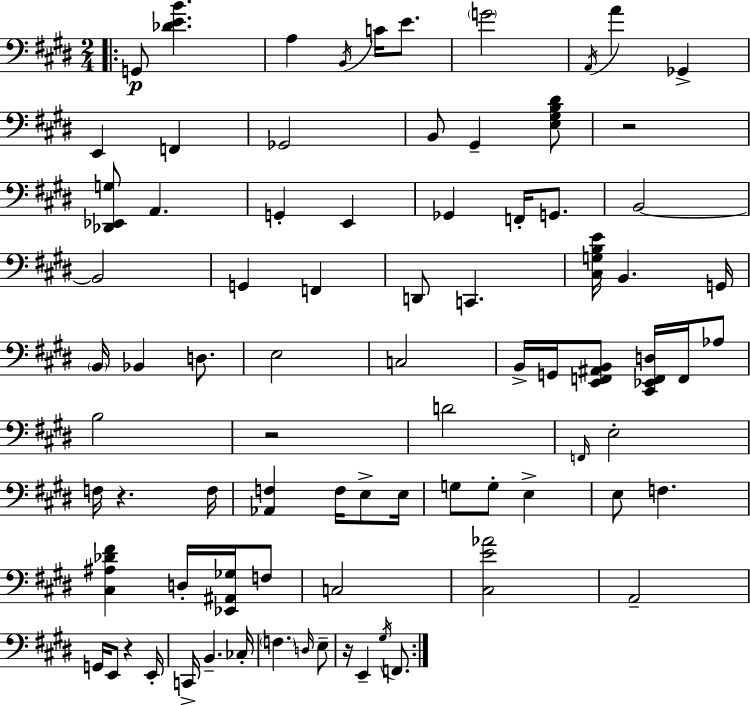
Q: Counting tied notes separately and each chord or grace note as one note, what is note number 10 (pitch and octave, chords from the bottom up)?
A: Gb2